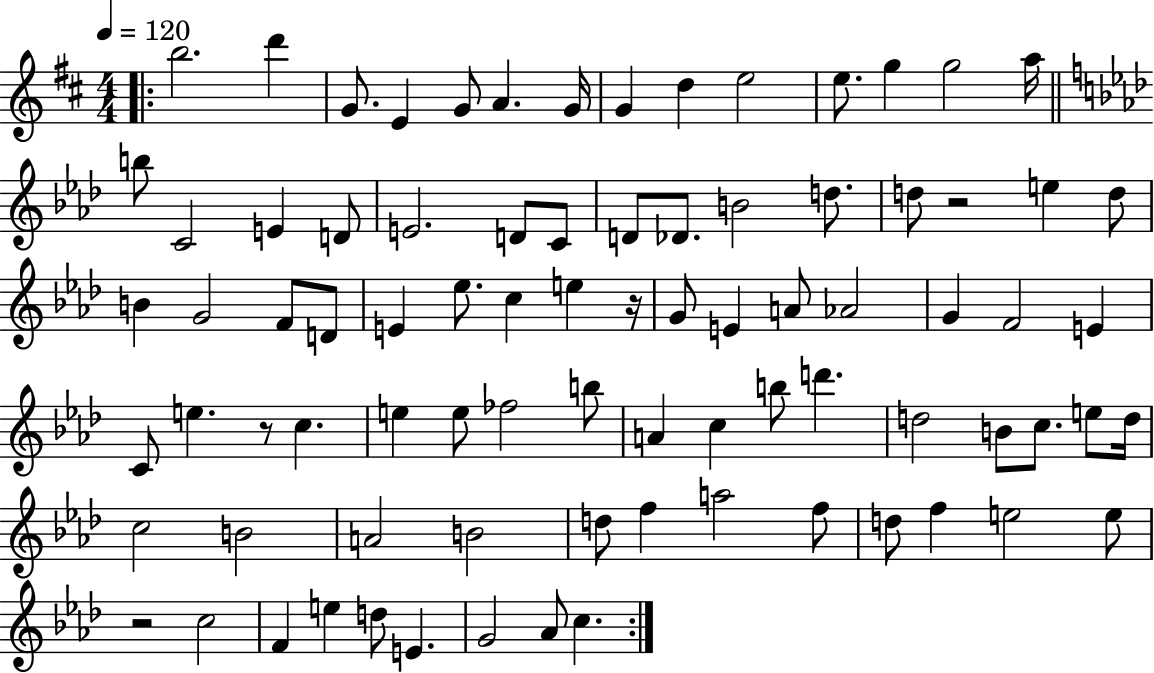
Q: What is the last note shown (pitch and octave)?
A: C5